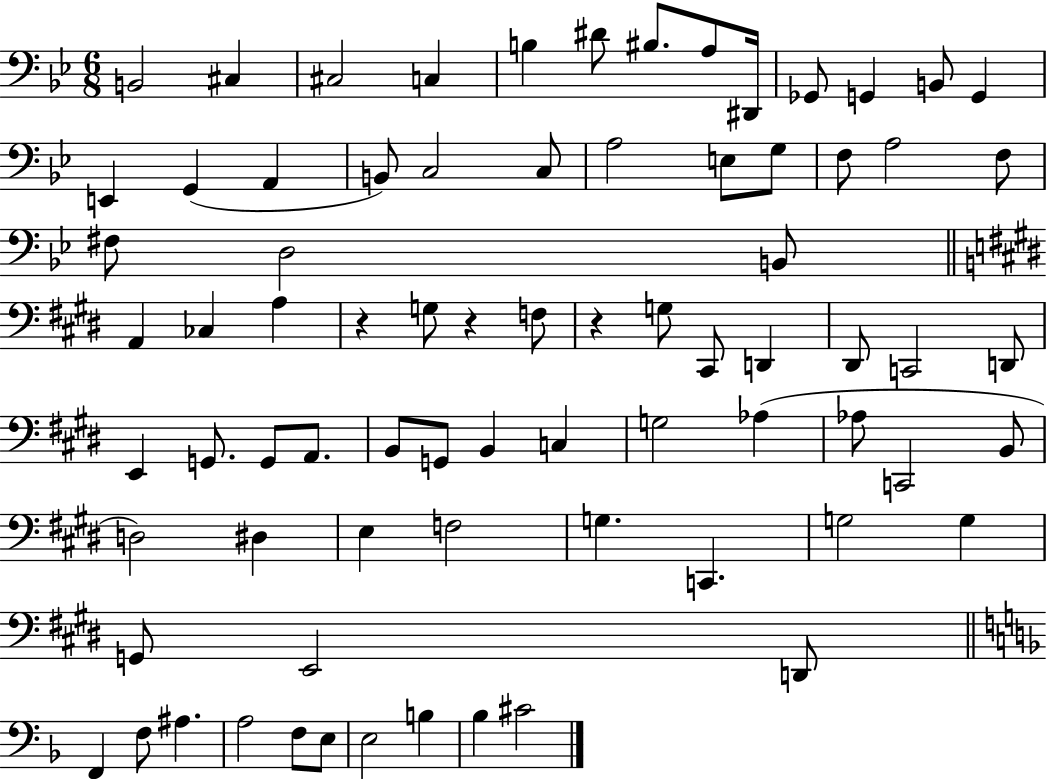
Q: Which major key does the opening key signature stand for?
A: Bb major